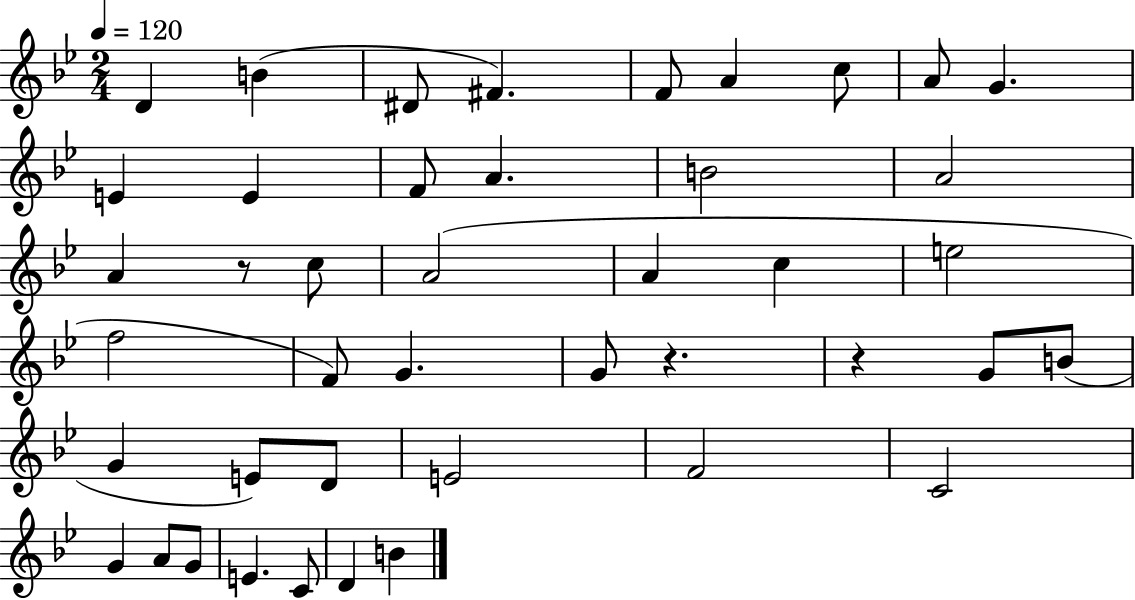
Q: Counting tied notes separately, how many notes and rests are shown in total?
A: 43